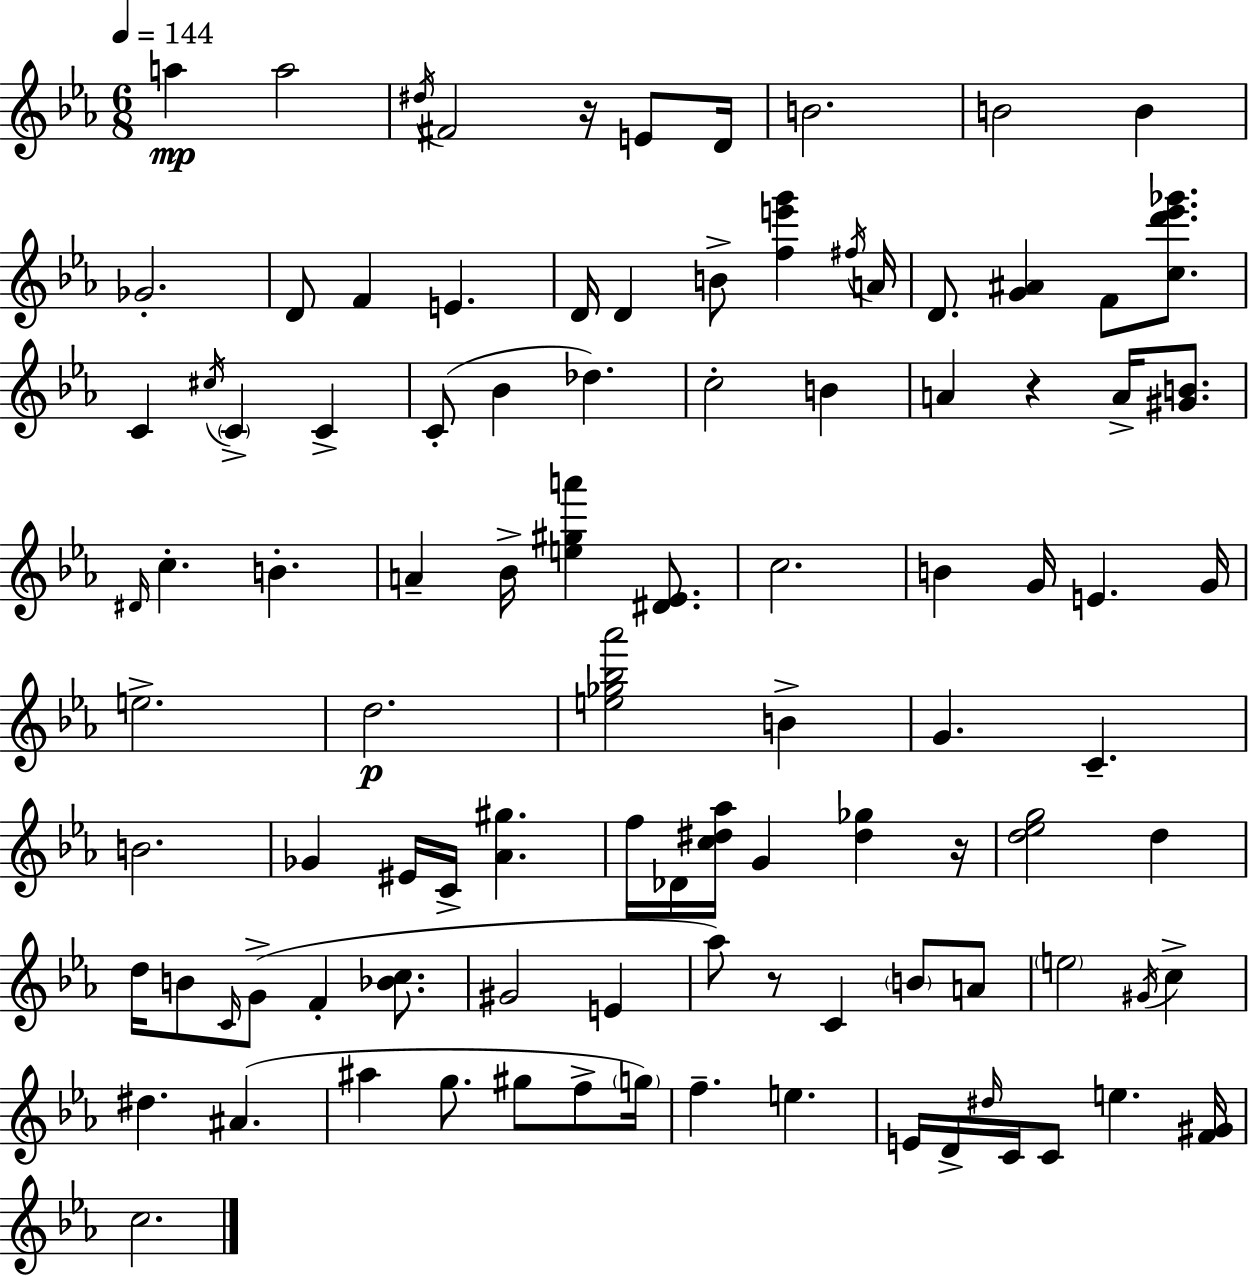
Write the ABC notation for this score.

X:1
T:
M:6/8
L:1/8
Q:1/4=144
K:Eb
!mp!=a2 =a4 | {/^d/2} ^F4 z/2 =E =D/2 | =B6 | =B4 =B2 |
._G6 | D F2 =E3 | D/2 D2 !accent!=B [f=e'g']2 {/^f/2} =A/2 | D3/2 [G^A]2 F [cd'e'_g']3/2 |
C2 {/^c/2} !accent!=C2 !accent!=C2 | (.C B2 _d3) | .c4 =B2 | =A2 z2 !accent!=A/2 [^G=B]3/2 |
{^D/2} .c3 .=B3 | !tenuto!=A2 !accent!B/2 [=e^g=a']2 [^D_E]3/2 | c6 | =B2 G/2 =E3 G/2 |
!accent!=e6 | !p!d6 | [=e_gba']4 !accent!=B2 | G3 !tenuto!C3 |
=B6 | _G2 ^E/2 !accent!C/2 [A^g]3 | f/2 _D/2 [c^da]/2 G2 [^d_g]2 z/2 | [deg]4 d2 |
d/2 =B {C/2} (!accent!G .F2 [_Bc]3/2 | ^G4 =E2 | a) z C2 =B =A | =e4 {/^G/2} !accent!c2 |
^d3 (^A3 | ^a2 g3/2 ^g !accent!f =g/2) | !tenuto!f3 =e3 | =E/2 !accent!D/2 {^d/2} C/2 C =e3 [F^G]/2 |
c6 |]